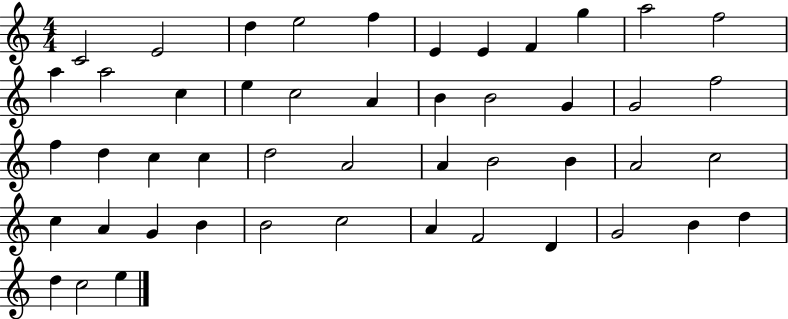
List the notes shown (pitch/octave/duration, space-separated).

C4/h E4/h D5/q E5/h F5/q E4/q E4/q F4/q G5/q A5/h F5/h A5/q A5/h C5/q E5/q C5/h A4/q B4/q B4/h G4/q G4/h F5/h F5/q D5/q C5/q C5/q D5/h A4/h A4/q B4/h B4/q A4/h C5/h C5/q A4/q G4/q B4/q B4/h C5/h A4/q F4/h D4/q G4/h B4/q D5/q D5/q C5/h E5/q